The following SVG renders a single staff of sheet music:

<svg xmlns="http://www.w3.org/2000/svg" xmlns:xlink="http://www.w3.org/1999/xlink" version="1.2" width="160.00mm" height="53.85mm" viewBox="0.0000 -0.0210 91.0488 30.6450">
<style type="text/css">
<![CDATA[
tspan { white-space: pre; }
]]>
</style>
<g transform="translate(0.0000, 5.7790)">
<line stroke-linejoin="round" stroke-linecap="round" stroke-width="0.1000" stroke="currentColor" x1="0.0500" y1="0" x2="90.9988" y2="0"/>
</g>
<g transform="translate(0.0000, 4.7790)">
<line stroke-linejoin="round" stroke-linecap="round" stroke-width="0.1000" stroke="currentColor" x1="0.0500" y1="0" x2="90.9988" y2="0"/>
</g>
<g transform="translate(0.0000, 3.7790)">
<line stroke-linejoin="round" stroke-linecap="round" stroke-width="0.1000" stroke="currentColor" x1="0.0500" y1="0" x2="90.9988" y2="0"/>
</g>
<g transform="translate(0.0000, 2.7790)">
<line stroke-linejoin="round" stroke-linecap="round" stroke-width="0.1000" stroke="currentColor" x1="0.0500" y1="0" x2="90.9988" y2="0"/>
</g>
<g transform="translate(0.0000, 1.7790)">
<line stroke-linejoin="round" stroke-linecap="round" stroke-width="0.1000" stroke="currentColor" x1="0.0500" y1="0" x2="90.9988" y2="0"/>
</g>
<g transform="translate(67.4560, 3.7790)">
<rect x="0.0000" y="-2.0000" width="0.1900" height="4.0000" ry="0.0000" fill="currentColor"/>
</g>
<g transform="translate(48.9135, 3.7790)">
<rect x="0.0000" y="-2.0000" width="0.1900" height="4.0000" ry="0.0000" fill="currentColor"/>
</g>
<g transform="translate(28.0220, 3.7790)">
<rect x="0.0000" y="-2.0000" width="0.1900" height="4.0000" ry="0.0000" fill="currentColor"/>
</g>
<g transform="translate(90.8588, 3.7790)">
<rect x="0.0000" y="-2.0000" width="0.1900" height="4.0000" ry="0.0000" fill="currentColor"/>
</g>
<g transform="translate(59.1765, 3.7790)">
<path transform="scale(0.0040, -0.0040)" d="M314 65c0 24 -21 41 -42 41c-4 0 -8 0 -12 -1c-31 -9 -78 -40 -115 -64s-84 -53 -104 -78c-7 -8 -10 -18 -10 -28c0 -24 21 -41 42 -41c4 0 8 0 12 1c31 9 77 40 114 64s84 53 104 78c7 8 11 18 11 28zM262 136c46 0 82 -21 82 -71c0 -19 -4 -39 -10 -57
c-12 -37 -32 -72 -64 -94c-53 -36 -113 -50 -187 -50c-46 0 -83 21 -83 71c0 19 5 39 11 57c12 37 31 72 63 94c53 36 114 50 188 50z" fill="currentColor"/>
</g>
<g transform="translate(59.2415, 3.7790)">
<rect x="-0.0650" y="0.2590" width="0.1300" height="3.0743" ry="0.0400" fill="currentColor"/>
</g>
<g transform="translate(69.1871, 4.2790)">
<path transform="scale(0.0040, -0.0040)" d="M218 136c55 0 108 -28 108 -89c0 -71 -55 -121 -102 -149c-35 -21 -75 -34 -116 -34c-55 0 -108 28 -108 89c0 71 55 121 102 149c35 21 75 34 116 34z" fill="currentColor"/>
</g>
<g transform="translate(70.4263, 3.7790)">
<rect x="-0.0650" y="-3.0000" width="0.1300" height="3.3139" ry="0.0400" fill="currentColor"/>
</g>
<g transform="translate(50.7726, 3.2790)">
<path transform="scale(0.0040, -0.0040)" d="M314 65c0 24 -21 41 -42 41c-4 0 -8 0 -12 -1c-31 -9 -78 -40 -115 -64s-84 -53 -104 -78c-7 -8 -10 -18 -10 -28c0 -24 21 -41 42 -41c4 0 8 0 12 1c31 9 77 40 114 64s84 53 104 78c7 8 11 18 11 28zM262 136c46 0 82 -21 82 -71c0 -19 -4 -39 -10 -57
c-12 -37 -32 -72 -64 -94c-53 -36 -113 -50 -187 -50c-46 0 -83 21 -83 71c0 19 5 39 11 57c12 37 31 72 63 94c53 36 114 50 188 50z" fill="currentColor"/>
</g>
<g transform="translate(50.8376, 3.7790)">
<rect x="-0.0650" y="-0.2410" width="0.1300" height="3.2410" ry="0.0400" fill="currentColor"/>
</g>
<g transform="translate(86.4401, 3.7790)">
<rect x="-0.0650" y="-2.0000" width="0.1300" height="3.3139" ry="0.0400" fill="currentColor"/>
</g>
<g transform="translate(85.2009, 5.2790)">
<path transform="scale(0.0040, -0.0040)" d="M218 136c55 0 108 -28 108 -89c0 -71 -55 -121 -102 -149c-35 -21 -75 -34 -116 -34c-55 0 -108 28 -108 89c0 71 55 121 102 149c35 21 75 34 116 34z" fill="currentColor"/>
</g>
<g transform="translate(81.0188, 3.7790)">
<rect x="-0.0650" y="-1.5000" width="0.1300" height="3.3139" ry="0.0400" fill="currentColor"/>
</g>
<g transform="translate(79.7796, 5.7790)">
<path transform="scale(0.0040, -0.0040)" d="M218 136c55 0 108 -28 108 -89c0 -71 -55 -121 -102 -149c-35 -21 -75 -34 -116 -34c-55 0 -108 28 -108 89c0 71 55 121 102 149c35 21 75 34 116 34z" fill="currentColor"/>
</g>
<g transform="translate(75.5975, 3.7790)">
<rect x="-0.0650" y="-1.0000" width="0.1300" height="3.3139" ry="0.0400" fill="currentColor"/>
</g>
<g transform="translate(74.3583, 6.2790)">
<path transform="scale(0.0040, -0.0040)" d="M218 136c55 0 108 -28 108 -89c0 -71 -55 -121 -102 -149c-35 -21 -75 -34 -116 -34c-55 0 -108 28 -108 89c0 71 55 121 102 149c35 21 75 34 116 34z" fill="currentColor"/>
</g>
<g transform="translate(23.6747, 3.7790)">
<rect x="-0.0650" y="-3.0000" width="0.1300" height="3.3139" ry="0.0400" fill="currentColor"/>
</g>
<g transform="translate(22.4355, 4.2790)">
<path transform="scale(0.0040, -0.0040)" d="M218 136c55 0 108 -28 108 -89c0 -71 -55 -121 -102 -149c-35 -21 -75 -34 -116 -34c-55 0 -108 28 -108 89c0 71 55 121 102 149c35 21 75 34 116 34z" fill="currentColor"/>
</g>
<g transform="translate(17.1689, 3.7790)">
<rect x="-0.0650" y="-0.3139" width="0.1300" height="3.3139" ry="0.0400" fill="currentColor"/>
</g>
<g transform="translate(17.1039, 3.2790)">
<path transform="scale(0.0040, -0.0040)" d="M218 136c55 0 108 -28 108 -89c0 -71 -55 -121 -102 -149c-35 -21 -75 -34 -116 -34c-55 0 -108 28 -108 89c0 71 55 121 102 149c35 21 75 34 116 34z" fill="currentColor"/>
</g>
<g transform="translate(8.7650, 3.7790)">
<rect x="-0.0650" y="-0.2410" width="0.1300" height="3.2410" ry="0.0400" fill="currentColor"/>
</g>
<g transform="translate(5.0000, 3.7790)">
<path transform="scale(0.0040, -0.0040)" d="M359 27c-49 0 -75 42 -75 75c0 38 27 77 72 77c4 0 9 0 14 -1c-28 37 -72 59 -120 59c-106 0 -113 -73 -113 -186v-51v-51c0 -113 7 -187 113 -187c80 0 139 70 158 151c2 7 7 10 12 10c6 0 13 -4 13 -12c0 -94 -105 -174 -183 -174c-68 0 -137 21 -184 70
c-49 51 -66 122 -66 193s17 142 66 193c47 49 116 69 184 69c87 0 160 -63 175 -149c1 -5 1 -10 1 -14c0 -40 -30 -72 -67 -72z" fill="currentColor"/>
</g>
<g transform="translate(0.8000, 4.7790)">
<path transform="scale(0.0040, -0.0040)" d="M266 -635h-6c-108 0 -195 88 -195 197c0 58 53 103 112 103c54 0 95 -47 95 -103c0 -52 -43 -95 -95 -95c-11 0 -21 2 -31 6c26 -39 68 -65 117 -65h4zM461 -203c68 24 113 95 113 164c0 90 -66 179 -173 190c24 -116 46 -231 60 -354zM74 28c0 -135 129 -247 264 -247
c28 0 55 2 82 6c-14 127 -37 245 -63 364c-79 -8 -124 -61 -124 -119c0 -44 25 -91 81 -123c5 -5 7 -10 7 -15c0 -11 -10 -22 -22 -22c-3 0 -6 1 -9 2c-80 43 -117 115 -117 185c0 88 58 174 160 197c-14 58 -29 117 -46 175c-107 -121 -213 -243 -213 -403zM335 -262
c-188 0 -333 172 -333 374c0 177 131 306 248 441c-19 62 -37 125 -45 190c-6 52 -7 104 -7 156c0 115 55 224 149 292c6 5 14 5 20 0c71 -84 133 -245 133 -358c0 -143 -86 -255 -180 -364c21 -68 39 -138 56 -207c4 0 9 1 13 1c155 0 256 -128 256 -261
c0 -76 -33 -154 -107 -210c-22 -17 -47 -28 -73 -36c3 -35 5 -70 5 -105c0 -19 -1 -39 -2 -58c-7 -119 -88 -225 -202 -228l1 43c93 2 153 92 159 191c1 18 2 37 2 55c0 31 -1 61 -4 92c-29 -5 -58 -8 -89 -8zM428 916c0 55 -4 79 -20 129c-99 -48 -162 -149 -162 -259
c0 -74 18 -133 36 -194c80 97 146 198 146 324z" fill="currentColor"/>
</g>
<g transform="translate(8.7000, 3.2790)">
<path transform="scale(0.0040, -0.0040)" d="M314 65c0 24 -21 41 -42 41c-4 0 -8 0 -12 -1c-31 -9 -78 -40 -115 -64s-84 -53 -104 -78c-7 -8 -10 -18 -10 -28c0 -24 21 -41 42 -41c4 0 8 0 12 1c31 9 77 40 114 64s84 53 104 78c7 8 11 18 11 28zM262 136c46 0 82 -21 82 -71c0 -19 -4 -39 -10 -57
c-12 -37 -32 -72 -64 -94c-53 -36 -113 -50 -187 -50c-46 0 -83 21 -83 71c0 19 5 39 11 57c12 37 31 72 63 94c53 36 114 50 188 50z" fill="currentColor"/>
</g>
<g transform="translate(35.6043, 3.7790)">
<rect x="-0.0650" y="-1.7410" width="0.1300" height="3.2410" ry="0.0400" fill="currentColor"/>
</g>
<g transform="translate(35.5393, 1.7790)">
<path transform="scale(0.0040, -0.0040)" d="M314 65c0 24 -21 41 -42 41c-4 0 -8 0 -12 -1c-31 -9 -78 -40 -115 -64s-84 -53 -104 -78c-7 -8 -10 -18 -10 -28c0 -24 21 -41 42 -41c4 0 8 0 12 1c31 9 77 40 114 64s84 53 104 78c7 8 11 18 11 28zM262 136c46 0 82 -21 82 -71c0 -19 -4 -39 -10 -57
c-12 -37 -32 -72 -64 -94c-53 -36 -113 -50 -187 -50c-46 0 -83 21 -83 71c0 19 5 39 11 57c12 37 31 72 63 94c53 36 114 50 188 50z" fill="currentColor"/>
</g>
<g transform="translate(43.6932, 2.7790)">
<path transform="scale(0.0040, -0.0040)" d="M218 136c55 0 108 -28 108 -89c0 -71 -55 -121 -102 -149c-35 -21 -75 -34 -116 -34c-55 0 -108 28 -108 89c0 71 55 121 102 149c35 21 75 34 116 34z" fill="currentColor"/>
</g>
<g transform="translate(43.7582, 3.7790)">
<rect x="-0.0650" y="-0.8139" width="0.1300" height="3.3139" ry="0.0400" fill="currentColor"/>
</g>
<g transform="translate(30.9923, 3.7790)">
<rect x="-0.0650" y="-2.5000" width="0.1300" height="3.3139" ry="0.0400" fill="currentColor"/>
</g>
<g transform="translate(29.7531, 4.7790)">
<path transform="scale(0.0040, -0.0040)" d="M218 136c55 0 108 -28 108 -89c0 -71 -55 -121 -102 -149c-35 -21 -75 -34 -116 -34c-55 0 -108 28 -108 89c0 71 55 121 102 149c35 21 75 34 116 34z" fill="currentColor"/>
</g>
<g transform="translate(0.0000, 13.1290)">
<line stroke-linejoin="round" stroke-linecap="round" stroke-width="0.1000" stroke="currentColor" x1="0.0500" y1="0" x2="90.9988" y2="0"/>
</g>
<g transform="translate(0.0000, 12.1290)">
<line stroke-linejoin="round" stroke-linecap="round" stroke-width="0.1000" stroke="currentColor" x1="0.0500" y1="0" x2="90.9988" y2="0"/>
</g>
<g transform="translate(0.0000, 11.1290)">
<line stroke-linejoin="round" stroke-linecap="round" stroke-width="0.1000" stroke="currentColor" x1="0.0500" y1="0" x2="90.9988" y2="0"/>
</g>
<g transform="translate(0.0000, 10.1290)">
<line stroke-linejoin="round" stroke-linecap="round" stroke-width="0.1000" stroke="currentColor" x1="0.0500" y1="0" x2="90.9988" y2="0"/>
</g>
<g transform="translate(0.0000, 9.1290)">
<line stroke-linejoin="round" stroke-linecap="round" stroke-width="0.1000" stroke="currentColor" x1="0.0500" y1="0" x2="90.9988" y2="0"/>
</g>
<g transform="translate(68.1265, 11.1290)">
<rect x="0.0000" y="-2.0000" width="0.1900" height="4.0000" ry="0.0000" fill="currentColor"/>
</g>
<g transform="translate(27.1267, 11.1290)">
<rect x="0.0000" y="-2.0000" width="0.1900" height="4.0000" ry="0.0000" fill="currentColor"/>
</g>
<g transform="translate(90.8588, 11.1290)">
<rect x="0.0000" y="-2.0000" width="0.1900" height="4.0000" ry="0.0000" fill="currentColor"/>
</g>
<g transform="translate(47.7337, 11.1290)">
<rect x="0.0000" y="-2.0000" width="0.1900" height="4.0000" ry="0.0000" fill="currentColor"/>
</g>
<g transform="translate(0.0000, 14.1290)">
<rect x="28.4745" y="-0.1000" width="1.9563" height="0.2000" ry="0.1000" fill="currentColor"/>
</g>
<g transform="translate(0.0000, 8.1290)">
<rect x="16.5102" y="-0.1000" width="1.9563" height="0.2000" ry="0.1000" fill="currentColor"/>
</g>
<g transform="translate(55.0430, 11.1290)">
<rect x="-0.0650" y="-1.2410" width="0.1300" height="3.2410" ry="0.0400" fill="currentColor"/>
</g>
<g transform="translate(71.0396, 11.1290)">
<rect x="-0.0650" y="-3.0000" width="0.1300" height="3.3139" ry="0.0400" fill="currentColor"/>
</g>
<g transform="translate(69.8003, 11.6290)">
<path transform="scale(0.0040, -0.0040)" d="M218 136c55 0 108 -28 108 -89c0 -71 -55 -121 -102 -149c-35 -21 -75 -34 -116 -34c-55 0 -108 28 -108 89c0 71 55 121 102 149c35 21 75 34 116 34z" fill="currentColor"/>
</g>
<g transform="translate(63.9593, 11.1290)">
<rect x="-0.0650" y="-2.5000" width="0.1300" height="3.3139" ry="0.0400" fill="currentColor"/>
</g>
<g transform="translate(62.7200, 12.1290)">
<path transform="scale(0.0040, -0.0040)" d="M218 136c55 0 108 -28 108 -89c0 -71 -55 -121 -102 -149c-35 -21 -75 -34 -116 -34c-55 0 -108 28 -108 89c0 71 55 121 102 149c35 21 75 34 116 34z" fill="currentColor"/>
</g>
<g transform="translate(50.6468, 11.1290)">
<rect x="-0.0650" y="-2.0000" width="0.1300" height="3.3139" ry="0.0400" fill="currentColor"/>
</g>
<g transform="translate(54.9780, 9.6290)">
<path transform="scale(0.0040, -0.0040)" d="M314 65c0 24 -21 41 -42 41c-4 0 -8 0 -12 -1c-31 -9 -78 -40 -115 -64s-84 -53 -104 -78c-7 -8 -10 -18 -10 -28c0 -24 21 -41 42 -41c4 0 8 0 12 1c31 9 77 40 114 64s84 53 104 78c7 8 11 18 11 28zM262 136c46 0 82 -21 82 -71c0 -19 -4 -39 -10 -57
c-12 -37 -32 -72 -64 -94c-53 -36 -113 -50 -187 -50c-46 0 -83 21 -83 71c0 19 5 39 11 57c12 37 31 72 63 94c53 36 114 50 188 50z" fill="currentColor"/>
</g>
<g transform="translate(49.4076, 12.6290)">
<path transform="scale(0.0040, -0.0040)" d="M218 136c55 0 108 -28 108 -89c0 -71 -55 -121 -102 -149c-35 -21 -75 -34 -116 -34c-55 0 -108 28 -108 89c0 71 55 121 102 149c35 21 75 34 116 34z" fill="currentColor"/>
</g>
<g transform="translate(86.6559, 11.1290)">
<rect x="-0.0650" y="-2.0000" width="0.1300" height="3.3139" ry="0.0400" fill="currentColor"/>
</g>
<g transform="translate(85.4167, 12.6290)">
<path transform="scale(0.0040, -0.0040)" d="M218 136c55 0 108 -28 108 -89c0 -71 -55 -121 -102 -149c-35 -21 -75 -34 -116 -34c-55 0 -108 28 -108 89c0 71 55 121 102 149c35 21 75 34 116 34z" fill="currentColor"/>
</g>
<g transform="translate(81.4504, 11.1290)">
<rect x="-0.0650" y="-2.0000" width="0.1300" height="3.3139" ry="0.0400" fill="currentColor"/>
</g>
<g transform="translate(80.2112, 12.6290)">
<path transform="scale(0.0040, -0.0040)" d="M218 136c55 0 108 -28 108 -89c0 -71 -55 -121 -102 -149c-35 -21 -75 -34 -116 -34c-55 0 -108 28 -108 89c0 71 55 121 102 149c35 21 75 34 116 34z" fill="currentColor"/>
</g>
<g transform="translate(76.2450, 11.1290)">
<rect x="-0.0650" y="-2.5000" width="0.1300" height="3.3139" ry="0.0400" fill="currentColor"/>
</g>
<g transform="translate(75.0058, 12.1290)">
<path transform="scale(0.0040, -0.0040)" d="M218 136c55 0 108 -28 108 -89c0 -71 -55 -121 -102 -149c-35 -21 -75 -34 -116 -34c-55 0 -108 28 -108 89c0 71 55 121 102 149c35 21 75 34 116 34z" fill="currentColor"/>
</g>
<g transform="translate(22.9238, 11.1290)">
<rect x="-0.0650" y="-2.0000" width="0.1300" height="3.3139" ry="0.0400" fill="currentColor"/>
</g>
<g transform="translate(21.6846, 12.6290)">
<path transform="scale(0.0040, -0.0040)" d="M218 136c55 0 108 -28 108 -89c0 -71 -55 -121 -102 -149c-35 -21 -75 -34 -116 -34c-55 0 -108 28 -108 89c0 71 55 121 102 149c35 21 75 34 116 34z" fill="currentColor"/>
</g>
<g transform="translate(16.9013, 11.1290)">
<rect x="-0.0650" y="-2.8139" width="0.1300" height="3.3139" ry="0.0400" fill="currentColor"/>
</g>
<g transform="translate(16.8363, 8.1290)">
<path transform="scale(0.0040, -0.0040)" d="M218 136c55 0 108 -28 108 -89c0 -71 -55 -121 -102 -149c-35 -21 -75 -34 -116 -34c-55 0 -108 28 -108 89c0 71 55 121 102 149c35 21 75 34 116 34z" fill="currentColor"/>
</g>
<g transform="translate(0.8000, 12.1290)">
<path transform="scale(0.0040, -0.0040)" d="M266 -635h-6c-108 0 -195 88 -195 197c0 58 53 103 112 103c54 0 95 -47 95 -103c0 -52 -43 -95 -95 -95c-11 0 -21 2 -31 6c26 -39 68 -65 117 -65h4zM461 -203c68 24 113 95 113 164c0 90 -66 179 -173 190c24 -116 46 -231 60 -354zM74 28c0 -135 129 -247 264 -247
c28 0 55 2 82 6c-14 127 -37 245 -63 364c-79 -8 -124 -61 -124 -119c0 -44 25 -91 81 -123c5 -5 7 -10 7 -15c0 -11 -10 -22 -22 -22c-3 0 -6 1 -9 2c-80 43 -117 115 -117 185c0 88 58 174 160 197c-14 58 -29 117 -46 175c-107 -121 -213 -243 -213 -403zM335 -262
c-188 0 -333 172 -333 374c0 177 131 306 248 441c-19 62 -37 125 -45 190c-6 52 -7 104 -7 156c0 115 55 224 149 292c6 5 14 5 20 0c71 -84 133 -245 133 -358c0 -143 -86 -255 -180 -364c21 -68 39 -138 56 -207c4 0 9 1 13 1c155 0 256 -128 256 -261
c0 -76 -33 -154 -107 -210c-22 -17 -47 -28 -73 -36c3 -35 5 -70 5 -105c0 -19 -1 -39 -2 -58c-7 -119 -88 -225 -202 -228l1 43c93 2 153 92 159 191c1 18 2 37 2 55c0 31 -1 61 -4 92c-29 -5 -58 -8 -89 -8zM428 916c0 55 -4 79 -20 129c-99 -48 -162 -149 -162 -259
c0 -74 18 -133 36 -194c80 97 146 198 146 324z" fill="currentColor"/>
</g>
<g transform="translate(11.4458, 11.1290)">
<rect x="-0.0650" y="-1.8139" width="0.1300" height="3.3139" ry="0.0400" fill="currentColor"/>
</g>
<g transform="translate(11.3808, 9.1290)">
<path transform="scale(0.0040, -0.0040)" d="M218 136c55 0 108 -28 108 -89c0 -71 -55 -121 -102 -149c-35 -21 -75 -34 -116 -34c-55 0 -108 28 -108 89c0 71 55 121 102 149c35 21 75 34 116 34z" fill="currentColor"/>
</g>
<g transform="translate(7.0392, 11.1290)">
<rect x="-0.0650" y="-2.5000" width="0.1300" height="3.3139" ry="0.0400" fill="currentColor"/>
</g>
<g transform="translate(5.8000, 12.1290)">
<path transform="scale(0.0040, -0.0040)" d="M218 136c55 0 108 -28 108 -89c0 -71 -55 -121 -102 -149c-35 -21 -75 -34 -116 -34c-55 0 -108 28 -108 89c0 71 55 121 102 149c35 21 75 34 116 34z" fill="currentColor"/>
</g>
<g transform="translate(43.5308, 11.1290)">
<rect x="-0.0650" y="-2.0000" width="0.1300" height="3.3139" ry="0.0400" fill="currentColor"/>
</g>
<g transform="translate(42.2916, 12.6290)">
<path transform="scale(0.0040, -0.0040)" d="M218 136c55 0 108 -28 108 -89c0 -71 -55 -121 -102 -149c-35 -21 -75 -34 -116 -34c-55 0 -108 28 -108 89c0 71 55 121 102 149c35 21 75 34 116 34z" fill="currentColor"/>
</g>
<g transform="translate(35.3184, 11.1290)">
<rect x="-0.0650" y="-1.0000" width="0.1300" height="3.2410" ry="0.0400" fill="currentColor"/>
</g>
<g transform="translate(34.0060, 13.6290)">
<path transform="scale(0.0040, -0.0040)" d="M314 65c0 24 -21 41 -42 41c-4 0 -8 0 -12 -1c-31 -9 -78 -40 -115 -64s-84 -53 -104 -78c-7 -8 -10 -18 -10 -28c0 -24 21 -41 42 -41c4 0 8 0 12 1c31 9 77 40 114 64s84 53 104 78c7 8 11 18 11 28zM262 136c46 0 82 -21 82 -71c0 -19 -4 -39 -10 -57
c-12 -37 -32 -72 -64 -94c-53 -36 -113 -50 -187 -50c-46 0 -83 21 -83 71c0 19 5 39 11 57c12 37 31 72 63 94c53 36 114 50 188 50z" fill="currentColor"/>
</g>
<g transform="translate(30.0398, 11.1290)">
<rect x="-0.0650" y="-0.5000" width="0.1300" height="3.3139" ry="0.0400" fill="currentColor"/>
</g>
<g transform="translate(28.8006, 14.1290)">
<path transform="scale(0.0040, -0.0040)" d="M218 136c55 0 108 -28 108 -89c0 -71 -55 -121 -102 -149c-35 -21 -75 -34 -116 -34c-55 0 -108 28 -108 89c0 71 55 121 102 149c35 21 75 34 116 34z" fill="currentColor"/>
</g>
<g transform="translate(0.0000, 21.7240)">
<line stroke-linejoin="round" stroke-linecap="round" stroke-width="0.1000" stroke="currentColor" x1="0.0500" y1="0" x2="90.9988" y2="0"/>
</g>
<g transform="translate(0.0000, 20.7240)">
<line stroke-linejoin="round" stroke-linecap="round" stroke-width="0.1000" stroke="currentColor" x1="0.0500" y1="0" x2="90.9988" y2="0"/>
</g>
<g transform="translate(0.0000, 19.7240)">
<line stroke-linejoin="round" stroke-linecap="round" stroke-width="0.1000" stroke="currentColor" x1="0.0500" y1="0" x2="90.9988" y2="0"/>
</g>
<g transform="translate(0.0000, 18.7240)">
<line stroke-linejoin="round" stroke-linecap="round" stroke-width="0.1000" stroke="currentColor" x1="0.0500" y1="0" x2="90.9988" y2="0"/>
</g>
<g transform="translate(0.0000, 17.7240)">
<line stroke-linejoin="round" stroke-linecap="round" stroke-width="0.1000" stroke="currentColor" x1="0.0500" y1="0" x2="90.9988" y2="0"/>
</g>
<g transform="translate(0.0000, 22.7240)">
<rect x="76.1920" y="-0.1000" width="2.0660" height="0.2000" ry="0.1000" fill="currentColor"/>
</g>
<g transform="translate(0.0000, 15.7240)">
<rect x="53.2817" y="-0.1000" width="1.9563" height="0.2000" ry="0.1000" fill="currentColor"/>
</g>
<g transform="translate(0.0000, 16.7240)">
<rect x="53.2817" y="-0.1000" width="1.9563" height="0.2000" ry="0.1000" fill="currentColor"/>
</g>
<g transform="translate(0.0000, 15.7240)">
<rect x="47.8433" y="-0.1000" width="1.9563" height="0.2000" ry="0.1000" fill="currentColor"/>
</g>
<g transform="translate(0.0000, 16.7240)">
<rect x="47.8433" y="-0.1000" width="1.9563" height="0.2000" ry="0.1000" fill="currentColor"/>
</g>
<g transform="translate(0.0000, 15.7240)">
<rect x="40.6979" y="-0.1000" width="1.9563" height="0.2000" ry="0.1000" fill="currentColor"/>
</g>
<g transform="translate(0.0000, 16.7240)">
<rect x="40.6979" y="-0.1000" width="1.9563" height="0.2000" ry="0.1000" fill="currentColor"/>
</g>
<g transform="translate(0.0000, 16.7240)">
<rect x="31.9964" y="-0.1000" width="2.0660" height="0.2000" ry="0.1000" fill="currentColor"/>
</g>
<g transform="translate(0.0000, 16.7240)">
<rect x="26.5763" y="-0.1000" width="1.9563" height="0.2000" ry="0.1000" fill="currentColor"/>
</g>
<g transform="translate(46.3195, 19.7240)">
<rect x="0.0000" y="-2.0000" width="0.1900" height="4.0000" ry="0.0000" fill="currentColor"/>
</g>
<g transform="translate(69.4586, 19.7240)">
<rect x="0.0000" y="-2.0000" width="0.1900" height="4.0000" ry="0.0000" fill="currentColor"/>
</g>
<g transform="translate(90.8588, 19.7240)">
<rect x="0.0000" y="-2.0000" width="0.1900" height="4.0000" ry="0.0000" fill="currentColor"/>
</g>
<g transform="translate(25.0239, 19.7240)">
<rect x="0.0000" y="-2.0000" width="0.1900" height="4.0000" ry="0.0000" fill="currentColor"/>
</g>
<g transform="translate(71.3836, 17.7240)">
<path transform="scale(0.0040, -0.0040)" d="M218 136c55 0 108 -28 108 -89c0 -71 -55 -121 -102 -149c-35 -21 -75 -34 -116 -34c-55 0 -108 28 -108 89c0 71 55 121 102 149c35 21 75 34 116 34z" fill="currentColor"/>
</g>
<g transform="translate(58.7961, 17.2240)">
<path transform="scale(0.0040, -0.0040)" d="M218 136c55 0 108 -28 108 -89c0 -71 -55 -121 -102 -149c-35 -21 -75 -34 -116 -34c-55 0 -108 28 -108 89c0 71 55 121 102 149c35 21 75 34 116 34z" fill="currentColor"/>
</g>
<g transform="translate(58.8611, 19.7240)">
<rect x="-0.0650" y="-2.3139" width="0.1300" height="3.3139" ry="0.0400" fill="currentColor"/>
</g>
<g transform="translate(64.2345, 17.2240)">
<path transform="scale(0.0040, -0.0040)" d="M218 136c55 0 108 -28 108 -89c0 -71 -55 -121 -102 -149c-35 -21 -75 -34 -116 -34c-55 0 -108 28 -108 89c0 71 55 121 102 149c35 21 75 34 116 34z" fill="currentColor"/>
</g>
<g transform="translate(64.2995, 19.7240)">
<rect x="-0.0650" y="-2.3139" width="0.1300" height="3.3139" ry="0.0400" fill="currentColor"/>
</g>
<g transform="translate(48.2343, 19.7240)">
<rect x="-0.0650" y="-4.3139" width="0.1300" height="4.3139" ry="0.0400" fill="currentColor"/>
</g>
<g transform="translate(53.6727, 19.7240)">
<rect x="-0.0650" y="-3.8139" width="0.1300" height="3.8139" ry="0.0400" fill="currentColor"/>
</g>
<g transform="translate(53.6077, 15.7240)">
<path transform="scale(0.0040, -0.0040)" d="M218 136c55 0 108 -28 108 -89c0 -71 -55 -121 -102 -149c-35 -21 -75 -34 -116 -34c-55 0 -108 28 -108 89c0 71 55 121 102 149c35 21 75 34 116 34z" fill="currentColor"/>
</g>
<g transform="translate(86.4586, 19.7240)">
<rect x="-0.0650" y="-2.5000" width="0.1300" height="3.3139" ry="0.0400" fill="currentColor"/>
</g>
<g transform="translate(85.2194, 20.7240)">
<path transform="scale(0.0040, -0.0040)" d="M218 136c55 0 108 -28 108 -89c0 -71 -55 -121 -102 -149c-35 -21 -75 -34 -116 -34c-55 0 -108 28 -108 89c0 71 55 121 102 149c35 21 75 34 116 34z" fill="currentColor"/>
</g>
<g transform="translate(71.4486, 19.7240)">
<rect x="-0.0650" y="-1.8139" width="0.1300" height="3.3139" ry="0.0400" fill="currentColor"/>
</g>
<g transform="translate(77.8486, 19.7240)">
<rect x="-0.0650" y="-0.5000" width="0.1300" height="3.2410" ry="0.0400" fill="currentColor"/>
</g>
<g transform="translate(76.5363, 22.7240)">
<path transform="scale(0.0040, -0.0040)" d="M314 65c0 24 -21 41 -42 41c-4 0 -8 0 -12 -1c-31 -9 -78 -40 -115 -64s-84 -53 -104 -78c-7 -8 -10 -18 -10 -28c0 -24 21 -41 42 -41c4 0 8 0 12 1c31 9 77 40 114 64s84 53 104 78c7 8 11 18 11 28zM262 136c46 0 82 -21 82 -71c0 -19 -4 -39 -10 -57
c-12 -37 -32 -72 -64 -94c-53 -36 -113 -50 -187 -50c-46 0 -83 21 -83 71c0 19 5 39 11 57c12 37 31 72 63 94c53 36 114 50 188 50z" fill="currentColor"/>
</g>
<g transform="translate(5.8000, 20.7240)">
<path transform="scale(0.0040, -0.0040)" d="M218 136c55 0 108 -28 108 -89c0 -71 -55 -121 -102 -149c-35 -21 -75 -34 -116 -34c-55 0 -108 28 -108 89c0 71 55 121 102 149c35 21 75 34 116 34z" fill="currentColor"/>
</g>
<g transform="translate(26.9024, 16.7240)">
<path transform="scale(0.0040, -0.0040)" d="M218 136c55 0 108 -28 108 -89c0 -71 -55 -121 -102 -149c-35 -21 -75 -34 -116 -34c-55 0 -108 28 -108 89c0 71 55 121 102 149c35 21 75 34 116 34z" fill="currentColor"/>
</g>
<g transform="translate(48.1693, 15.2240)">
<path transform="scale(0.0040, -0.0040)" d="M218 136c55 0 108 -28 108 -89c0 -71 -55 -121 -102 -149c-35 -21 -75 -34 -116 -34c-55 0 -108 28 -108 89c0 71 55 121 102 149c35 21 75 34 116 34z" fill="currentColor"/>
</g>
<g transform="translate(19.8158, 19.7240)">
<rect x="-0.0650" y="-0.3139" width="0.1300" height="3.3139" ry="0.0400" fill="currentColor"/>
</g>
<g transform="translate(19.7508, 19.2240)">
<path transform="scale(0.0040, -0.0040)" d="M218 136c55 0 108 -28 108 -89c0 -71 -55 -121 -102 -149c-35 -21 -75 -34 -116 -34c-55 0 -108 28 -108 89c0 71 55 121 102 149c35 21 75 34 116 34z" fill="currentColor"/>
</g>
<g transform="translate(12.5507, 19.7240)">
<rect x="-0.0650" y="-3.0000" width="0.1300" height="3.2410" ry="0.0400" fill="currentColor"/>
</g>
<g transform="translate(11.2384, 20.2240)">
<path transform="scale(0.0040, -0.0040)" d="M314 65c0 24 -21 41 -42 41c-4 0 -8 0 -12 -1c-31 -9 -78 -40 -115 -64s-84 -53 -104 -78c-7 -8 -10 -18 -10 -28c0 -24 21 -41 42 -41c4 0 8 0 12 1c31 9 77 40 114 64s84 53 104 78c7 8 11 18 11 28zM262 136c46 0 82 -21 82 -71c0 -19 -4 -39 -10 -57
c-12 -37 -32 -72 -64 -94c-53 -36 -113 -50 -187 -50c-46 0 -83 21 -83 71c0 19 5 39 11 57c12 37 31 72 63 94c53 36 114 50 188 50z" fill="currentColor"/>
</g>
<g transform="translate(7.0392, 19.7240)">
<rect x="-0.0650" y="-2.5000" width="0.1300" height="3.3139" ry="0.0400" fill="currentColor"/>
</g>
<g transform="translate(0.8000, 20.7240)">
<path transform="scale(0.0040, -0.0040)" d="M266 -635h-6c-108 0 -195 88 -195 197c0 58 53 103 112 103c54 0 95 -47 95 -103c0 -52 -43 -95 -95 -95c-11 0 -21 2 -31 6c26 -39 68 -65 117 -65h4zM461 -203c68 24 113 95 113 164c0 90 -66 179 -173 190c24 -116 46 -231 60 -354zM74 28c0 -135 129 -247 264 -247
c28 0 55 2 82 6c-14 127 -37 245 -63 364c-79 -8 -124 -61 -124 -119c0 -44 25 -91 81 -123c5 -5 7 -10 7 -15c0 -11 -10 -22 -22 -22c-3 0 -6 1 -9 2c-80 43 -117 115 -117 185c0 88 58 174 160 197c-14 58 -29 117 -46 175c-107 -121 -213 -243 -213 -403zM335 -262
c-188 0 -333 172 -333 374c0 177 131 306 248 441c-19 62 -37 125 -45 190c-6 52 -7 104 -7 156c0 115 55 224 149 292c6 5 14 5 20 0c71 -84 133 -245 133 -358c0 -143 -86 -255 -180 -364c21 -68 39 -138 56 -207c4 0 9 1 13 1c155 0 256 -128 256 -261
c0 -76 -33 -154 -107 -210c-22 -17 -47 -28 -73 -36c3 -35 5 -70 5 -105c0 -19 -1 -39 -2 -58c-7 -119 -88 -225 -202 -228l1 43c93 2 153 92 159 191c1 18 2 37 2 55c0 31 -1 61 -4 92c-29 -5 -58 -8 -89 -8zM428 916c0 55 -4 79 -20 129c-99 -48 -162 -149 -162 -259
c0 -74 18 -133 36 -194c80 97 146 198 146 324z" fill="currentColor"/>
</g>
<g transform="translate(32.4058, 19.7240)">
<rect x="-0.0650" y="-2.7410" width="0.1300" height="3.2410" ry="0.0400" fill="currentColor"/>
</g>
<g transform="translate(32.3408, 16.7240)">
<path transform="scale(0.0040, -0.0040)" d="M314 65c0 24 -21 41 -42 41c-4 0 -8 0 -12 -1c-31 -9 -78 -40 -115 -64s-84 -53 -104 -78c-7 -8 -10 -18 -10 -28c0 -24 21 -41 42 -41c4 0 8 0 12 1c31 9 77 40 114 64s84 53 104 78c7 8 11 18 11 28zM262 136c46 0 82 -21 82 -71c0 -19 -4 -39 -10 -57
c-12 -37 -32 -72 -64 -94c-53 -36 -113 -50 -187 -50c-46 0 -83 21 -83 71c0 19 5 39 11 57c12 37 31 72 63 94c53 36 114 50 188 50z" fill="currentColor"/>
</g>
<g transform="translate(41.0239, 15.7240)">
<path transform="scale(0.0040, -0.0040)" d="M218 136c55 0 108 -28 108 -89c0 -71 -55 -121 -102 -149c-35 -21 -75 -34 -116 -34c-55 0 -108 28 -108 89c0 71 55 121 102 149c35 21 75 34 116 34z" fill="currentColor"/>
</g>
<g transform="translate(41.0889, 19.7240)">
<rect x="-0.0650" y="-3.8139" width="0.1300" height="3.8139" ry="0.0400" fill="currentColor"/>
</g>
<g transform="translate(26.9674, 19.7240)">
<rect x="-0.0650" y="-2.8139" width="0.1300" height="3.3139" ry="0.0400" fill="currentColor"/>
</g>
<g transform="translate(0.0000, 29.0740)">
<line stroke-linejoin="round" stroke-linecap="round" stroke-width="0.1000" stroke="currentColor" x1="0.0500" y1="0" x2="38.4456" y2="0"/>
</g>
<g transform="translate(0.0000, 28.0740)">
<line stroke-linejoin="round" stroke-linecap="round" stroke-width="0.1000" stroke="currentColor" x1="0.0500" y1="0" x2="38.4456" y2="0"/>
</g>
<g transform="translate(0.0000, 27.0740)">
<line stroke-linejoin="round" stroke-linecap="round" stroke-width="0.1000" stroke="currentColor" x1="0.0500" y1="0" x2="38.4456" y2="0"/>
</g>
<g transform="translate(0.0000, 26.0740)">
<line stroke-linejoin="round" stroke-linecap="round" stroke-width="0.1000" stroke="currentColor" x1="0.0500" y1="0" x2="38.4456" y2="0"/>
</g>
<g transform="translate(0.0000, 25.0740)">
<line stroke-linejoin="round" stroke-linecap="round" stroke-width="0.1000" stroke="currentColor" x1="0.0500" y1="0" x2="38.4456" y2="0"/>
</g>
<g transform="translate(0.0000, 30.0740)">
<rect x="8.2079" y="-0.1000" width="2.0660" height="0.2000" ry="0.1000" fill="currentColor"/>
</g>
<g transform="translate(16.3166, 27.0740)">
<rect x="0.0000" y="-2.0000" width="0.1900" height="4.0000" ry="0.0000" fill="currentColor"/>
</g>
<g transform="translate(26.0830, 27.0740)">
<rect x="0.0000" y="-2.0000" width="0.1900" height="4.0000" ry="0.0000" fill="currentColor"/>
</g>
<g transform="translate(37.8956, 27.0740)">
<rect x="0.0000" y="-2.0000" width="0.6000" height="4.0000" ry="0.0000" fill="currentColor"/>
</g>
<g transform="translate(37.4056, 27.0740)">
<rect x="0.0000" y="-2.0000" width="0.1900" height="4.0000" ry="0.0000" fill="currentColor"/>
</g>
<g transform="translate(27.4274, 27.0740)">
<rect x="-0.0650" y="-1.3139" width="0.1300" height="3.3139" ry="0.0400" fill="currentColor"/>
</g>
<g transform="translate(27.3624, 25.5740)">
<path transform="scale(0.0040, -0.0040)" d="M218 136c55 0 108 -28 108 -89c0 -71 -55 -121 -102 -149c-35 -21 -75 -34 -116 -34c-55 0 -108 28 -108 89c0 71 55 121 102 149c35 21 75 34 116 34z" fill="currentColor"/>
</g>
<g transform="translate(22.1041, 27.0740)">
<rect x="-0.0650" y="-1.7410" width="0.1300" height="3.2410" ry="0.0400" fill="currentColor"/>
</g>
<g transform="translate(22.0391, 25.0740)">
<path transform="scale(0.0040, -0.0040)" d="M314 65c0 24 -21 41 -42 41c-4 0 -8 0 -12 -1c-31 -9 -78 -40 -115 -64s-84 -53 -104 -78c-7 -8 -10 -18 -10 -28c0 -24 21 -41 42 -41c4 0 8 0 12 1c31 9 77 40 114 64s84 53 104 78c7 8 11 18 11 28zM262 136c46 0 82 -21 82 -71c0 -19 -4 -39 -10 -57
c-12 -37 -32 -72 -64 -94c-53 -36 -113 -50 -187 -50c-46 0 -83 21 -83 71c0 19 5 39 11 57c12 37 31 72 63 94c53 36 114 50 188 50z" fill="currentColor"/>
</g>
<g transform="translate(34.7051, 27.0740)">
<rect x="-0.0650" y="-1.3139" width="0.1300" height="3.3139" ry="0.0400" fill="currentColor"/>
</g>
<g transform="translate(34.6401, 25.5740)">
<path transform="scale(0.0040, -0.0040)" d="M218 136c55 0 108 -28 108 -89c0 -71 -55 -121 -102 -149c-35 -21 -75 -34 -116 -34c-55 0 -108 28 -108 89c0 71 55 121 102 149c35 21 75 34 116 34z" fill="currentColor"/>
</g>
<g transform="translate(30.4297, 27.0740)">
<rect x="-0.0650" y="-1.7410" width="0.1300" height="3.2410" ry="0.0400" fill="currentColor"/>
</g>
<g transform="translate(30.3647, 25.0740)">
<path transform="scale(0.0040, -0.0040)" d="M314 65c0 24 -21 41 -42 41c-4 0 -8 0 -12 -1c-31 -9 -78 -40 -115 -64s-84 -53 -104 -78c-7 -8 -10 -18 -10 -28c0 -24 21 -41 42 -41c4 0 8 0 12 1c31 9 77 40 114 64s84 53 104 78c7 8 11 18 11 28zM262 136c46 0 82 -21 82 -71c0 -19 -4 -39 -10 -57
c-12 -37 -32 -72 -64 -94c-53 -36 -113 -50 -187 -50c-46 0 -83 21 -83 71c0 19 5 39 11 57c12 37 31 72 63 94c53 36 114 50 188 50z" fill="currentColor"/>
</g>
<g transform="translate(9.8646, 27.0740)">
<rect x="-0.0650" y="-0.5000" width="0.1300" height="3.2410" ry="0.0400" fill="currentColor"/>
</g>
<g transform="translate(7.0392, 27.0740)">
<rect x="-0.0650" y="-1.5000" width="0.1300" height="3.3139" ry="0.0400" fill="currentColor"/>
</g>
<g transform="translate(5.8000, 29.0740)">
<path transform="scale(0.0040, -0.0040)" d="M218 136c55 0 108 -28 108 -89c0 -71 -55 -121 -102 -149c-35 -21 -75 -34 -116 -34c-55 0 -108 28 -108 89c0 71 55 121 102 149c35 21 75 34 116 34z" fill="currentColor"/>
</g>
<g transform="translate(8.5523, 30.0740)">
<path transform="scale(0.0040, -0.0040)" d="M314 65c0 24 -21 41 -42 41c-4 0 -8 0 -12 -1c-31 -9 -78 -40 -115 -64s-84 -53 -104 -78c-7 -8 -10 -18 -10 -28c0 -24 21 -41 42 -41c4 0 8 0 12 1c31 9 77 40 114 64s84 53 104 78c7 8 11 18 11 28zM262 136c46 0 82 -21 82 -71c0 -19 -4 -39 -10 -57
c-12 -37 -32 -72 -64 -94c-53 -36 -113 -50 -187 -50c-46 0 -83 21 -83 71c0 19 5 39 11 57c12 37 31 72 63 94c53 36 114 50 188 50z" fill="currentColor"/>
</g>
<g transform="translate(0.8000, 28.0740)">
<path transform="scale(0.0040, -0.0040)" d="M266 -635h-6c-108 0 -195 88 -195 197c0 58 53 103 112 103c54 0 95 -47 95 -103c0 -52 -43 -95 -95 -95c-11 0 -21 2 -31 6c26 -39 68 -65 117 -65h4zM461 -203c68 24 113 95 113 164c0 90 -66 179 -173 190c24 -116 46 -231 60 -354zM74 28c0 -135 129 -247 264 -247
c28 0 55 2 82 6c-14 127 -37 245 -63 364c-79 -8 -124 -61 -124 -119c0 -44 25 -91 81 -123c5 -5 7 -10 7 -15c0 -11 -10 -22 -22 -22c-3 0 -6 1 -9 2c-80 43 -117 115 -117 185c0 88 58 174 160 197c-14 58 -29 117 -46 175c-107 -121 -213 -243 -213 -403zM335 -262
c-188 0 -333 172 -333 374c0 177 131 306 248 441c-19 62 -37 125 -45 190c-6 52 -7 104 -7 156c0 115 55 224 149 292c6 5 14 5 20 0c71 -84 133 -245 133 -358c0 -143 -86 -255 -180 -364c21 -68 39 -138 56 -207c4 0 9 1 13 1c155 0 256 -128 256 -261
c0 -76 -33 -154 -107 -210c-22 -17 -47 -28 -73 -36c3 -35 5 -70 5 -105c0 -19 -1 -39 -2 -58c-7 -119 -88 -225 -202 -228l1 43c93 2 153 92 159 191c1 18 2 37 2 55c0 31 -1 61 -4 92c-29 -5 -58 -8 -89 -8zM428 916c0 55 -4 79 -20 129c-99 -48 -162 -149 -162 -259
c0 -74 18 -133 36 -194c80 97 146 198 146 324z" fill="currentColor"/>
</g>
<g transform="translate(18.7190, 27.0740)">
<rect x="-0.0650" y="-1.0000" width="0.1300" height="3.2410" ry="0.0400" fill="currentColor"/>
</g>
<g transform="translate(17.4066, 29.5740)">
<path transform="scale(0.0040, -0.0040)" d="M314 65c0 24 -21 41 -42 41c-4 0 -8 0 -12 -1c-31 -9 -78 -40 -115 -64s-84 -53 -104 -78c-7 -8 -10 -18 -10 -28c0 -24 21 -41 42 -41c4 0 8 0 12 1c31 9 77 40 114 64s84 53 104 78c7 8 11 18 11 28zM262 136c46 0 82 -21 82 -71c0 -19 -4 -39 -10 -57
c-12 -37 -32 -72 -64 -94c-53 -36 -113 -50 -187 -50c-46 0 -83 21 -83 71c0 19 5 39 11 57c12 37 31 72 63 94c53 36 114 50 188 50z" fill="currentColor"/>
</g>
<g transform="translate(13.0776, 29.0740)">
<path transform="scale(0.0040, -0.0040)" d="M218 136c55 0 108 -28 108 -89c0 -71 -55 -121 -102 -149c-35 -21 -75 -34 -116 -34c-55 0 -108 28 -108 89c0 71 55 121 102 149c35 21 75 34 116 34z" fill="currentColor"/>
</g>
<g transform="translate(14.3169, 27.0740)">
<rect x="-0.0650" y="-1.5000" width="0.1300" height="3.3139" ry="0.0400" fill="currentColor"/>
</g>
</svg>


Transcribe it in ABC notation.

X:1
T:
M:C
L:1/8
K:C
c4 c2 A2 | G2 f4 d2 | c4 B4 | A2 D2 E2 F2 |
G2 f2 a2 F2 | C2 D4 F2 | F2 e4 G2 | A2 G2 F2 F2 |
G2 A4 c2 | a2 a4 c'2 | d'2 c'2 g2 g2 | f2 C4 G2 |
E2 C4 E2 | D4 f4 | e2 f4 e2 |]